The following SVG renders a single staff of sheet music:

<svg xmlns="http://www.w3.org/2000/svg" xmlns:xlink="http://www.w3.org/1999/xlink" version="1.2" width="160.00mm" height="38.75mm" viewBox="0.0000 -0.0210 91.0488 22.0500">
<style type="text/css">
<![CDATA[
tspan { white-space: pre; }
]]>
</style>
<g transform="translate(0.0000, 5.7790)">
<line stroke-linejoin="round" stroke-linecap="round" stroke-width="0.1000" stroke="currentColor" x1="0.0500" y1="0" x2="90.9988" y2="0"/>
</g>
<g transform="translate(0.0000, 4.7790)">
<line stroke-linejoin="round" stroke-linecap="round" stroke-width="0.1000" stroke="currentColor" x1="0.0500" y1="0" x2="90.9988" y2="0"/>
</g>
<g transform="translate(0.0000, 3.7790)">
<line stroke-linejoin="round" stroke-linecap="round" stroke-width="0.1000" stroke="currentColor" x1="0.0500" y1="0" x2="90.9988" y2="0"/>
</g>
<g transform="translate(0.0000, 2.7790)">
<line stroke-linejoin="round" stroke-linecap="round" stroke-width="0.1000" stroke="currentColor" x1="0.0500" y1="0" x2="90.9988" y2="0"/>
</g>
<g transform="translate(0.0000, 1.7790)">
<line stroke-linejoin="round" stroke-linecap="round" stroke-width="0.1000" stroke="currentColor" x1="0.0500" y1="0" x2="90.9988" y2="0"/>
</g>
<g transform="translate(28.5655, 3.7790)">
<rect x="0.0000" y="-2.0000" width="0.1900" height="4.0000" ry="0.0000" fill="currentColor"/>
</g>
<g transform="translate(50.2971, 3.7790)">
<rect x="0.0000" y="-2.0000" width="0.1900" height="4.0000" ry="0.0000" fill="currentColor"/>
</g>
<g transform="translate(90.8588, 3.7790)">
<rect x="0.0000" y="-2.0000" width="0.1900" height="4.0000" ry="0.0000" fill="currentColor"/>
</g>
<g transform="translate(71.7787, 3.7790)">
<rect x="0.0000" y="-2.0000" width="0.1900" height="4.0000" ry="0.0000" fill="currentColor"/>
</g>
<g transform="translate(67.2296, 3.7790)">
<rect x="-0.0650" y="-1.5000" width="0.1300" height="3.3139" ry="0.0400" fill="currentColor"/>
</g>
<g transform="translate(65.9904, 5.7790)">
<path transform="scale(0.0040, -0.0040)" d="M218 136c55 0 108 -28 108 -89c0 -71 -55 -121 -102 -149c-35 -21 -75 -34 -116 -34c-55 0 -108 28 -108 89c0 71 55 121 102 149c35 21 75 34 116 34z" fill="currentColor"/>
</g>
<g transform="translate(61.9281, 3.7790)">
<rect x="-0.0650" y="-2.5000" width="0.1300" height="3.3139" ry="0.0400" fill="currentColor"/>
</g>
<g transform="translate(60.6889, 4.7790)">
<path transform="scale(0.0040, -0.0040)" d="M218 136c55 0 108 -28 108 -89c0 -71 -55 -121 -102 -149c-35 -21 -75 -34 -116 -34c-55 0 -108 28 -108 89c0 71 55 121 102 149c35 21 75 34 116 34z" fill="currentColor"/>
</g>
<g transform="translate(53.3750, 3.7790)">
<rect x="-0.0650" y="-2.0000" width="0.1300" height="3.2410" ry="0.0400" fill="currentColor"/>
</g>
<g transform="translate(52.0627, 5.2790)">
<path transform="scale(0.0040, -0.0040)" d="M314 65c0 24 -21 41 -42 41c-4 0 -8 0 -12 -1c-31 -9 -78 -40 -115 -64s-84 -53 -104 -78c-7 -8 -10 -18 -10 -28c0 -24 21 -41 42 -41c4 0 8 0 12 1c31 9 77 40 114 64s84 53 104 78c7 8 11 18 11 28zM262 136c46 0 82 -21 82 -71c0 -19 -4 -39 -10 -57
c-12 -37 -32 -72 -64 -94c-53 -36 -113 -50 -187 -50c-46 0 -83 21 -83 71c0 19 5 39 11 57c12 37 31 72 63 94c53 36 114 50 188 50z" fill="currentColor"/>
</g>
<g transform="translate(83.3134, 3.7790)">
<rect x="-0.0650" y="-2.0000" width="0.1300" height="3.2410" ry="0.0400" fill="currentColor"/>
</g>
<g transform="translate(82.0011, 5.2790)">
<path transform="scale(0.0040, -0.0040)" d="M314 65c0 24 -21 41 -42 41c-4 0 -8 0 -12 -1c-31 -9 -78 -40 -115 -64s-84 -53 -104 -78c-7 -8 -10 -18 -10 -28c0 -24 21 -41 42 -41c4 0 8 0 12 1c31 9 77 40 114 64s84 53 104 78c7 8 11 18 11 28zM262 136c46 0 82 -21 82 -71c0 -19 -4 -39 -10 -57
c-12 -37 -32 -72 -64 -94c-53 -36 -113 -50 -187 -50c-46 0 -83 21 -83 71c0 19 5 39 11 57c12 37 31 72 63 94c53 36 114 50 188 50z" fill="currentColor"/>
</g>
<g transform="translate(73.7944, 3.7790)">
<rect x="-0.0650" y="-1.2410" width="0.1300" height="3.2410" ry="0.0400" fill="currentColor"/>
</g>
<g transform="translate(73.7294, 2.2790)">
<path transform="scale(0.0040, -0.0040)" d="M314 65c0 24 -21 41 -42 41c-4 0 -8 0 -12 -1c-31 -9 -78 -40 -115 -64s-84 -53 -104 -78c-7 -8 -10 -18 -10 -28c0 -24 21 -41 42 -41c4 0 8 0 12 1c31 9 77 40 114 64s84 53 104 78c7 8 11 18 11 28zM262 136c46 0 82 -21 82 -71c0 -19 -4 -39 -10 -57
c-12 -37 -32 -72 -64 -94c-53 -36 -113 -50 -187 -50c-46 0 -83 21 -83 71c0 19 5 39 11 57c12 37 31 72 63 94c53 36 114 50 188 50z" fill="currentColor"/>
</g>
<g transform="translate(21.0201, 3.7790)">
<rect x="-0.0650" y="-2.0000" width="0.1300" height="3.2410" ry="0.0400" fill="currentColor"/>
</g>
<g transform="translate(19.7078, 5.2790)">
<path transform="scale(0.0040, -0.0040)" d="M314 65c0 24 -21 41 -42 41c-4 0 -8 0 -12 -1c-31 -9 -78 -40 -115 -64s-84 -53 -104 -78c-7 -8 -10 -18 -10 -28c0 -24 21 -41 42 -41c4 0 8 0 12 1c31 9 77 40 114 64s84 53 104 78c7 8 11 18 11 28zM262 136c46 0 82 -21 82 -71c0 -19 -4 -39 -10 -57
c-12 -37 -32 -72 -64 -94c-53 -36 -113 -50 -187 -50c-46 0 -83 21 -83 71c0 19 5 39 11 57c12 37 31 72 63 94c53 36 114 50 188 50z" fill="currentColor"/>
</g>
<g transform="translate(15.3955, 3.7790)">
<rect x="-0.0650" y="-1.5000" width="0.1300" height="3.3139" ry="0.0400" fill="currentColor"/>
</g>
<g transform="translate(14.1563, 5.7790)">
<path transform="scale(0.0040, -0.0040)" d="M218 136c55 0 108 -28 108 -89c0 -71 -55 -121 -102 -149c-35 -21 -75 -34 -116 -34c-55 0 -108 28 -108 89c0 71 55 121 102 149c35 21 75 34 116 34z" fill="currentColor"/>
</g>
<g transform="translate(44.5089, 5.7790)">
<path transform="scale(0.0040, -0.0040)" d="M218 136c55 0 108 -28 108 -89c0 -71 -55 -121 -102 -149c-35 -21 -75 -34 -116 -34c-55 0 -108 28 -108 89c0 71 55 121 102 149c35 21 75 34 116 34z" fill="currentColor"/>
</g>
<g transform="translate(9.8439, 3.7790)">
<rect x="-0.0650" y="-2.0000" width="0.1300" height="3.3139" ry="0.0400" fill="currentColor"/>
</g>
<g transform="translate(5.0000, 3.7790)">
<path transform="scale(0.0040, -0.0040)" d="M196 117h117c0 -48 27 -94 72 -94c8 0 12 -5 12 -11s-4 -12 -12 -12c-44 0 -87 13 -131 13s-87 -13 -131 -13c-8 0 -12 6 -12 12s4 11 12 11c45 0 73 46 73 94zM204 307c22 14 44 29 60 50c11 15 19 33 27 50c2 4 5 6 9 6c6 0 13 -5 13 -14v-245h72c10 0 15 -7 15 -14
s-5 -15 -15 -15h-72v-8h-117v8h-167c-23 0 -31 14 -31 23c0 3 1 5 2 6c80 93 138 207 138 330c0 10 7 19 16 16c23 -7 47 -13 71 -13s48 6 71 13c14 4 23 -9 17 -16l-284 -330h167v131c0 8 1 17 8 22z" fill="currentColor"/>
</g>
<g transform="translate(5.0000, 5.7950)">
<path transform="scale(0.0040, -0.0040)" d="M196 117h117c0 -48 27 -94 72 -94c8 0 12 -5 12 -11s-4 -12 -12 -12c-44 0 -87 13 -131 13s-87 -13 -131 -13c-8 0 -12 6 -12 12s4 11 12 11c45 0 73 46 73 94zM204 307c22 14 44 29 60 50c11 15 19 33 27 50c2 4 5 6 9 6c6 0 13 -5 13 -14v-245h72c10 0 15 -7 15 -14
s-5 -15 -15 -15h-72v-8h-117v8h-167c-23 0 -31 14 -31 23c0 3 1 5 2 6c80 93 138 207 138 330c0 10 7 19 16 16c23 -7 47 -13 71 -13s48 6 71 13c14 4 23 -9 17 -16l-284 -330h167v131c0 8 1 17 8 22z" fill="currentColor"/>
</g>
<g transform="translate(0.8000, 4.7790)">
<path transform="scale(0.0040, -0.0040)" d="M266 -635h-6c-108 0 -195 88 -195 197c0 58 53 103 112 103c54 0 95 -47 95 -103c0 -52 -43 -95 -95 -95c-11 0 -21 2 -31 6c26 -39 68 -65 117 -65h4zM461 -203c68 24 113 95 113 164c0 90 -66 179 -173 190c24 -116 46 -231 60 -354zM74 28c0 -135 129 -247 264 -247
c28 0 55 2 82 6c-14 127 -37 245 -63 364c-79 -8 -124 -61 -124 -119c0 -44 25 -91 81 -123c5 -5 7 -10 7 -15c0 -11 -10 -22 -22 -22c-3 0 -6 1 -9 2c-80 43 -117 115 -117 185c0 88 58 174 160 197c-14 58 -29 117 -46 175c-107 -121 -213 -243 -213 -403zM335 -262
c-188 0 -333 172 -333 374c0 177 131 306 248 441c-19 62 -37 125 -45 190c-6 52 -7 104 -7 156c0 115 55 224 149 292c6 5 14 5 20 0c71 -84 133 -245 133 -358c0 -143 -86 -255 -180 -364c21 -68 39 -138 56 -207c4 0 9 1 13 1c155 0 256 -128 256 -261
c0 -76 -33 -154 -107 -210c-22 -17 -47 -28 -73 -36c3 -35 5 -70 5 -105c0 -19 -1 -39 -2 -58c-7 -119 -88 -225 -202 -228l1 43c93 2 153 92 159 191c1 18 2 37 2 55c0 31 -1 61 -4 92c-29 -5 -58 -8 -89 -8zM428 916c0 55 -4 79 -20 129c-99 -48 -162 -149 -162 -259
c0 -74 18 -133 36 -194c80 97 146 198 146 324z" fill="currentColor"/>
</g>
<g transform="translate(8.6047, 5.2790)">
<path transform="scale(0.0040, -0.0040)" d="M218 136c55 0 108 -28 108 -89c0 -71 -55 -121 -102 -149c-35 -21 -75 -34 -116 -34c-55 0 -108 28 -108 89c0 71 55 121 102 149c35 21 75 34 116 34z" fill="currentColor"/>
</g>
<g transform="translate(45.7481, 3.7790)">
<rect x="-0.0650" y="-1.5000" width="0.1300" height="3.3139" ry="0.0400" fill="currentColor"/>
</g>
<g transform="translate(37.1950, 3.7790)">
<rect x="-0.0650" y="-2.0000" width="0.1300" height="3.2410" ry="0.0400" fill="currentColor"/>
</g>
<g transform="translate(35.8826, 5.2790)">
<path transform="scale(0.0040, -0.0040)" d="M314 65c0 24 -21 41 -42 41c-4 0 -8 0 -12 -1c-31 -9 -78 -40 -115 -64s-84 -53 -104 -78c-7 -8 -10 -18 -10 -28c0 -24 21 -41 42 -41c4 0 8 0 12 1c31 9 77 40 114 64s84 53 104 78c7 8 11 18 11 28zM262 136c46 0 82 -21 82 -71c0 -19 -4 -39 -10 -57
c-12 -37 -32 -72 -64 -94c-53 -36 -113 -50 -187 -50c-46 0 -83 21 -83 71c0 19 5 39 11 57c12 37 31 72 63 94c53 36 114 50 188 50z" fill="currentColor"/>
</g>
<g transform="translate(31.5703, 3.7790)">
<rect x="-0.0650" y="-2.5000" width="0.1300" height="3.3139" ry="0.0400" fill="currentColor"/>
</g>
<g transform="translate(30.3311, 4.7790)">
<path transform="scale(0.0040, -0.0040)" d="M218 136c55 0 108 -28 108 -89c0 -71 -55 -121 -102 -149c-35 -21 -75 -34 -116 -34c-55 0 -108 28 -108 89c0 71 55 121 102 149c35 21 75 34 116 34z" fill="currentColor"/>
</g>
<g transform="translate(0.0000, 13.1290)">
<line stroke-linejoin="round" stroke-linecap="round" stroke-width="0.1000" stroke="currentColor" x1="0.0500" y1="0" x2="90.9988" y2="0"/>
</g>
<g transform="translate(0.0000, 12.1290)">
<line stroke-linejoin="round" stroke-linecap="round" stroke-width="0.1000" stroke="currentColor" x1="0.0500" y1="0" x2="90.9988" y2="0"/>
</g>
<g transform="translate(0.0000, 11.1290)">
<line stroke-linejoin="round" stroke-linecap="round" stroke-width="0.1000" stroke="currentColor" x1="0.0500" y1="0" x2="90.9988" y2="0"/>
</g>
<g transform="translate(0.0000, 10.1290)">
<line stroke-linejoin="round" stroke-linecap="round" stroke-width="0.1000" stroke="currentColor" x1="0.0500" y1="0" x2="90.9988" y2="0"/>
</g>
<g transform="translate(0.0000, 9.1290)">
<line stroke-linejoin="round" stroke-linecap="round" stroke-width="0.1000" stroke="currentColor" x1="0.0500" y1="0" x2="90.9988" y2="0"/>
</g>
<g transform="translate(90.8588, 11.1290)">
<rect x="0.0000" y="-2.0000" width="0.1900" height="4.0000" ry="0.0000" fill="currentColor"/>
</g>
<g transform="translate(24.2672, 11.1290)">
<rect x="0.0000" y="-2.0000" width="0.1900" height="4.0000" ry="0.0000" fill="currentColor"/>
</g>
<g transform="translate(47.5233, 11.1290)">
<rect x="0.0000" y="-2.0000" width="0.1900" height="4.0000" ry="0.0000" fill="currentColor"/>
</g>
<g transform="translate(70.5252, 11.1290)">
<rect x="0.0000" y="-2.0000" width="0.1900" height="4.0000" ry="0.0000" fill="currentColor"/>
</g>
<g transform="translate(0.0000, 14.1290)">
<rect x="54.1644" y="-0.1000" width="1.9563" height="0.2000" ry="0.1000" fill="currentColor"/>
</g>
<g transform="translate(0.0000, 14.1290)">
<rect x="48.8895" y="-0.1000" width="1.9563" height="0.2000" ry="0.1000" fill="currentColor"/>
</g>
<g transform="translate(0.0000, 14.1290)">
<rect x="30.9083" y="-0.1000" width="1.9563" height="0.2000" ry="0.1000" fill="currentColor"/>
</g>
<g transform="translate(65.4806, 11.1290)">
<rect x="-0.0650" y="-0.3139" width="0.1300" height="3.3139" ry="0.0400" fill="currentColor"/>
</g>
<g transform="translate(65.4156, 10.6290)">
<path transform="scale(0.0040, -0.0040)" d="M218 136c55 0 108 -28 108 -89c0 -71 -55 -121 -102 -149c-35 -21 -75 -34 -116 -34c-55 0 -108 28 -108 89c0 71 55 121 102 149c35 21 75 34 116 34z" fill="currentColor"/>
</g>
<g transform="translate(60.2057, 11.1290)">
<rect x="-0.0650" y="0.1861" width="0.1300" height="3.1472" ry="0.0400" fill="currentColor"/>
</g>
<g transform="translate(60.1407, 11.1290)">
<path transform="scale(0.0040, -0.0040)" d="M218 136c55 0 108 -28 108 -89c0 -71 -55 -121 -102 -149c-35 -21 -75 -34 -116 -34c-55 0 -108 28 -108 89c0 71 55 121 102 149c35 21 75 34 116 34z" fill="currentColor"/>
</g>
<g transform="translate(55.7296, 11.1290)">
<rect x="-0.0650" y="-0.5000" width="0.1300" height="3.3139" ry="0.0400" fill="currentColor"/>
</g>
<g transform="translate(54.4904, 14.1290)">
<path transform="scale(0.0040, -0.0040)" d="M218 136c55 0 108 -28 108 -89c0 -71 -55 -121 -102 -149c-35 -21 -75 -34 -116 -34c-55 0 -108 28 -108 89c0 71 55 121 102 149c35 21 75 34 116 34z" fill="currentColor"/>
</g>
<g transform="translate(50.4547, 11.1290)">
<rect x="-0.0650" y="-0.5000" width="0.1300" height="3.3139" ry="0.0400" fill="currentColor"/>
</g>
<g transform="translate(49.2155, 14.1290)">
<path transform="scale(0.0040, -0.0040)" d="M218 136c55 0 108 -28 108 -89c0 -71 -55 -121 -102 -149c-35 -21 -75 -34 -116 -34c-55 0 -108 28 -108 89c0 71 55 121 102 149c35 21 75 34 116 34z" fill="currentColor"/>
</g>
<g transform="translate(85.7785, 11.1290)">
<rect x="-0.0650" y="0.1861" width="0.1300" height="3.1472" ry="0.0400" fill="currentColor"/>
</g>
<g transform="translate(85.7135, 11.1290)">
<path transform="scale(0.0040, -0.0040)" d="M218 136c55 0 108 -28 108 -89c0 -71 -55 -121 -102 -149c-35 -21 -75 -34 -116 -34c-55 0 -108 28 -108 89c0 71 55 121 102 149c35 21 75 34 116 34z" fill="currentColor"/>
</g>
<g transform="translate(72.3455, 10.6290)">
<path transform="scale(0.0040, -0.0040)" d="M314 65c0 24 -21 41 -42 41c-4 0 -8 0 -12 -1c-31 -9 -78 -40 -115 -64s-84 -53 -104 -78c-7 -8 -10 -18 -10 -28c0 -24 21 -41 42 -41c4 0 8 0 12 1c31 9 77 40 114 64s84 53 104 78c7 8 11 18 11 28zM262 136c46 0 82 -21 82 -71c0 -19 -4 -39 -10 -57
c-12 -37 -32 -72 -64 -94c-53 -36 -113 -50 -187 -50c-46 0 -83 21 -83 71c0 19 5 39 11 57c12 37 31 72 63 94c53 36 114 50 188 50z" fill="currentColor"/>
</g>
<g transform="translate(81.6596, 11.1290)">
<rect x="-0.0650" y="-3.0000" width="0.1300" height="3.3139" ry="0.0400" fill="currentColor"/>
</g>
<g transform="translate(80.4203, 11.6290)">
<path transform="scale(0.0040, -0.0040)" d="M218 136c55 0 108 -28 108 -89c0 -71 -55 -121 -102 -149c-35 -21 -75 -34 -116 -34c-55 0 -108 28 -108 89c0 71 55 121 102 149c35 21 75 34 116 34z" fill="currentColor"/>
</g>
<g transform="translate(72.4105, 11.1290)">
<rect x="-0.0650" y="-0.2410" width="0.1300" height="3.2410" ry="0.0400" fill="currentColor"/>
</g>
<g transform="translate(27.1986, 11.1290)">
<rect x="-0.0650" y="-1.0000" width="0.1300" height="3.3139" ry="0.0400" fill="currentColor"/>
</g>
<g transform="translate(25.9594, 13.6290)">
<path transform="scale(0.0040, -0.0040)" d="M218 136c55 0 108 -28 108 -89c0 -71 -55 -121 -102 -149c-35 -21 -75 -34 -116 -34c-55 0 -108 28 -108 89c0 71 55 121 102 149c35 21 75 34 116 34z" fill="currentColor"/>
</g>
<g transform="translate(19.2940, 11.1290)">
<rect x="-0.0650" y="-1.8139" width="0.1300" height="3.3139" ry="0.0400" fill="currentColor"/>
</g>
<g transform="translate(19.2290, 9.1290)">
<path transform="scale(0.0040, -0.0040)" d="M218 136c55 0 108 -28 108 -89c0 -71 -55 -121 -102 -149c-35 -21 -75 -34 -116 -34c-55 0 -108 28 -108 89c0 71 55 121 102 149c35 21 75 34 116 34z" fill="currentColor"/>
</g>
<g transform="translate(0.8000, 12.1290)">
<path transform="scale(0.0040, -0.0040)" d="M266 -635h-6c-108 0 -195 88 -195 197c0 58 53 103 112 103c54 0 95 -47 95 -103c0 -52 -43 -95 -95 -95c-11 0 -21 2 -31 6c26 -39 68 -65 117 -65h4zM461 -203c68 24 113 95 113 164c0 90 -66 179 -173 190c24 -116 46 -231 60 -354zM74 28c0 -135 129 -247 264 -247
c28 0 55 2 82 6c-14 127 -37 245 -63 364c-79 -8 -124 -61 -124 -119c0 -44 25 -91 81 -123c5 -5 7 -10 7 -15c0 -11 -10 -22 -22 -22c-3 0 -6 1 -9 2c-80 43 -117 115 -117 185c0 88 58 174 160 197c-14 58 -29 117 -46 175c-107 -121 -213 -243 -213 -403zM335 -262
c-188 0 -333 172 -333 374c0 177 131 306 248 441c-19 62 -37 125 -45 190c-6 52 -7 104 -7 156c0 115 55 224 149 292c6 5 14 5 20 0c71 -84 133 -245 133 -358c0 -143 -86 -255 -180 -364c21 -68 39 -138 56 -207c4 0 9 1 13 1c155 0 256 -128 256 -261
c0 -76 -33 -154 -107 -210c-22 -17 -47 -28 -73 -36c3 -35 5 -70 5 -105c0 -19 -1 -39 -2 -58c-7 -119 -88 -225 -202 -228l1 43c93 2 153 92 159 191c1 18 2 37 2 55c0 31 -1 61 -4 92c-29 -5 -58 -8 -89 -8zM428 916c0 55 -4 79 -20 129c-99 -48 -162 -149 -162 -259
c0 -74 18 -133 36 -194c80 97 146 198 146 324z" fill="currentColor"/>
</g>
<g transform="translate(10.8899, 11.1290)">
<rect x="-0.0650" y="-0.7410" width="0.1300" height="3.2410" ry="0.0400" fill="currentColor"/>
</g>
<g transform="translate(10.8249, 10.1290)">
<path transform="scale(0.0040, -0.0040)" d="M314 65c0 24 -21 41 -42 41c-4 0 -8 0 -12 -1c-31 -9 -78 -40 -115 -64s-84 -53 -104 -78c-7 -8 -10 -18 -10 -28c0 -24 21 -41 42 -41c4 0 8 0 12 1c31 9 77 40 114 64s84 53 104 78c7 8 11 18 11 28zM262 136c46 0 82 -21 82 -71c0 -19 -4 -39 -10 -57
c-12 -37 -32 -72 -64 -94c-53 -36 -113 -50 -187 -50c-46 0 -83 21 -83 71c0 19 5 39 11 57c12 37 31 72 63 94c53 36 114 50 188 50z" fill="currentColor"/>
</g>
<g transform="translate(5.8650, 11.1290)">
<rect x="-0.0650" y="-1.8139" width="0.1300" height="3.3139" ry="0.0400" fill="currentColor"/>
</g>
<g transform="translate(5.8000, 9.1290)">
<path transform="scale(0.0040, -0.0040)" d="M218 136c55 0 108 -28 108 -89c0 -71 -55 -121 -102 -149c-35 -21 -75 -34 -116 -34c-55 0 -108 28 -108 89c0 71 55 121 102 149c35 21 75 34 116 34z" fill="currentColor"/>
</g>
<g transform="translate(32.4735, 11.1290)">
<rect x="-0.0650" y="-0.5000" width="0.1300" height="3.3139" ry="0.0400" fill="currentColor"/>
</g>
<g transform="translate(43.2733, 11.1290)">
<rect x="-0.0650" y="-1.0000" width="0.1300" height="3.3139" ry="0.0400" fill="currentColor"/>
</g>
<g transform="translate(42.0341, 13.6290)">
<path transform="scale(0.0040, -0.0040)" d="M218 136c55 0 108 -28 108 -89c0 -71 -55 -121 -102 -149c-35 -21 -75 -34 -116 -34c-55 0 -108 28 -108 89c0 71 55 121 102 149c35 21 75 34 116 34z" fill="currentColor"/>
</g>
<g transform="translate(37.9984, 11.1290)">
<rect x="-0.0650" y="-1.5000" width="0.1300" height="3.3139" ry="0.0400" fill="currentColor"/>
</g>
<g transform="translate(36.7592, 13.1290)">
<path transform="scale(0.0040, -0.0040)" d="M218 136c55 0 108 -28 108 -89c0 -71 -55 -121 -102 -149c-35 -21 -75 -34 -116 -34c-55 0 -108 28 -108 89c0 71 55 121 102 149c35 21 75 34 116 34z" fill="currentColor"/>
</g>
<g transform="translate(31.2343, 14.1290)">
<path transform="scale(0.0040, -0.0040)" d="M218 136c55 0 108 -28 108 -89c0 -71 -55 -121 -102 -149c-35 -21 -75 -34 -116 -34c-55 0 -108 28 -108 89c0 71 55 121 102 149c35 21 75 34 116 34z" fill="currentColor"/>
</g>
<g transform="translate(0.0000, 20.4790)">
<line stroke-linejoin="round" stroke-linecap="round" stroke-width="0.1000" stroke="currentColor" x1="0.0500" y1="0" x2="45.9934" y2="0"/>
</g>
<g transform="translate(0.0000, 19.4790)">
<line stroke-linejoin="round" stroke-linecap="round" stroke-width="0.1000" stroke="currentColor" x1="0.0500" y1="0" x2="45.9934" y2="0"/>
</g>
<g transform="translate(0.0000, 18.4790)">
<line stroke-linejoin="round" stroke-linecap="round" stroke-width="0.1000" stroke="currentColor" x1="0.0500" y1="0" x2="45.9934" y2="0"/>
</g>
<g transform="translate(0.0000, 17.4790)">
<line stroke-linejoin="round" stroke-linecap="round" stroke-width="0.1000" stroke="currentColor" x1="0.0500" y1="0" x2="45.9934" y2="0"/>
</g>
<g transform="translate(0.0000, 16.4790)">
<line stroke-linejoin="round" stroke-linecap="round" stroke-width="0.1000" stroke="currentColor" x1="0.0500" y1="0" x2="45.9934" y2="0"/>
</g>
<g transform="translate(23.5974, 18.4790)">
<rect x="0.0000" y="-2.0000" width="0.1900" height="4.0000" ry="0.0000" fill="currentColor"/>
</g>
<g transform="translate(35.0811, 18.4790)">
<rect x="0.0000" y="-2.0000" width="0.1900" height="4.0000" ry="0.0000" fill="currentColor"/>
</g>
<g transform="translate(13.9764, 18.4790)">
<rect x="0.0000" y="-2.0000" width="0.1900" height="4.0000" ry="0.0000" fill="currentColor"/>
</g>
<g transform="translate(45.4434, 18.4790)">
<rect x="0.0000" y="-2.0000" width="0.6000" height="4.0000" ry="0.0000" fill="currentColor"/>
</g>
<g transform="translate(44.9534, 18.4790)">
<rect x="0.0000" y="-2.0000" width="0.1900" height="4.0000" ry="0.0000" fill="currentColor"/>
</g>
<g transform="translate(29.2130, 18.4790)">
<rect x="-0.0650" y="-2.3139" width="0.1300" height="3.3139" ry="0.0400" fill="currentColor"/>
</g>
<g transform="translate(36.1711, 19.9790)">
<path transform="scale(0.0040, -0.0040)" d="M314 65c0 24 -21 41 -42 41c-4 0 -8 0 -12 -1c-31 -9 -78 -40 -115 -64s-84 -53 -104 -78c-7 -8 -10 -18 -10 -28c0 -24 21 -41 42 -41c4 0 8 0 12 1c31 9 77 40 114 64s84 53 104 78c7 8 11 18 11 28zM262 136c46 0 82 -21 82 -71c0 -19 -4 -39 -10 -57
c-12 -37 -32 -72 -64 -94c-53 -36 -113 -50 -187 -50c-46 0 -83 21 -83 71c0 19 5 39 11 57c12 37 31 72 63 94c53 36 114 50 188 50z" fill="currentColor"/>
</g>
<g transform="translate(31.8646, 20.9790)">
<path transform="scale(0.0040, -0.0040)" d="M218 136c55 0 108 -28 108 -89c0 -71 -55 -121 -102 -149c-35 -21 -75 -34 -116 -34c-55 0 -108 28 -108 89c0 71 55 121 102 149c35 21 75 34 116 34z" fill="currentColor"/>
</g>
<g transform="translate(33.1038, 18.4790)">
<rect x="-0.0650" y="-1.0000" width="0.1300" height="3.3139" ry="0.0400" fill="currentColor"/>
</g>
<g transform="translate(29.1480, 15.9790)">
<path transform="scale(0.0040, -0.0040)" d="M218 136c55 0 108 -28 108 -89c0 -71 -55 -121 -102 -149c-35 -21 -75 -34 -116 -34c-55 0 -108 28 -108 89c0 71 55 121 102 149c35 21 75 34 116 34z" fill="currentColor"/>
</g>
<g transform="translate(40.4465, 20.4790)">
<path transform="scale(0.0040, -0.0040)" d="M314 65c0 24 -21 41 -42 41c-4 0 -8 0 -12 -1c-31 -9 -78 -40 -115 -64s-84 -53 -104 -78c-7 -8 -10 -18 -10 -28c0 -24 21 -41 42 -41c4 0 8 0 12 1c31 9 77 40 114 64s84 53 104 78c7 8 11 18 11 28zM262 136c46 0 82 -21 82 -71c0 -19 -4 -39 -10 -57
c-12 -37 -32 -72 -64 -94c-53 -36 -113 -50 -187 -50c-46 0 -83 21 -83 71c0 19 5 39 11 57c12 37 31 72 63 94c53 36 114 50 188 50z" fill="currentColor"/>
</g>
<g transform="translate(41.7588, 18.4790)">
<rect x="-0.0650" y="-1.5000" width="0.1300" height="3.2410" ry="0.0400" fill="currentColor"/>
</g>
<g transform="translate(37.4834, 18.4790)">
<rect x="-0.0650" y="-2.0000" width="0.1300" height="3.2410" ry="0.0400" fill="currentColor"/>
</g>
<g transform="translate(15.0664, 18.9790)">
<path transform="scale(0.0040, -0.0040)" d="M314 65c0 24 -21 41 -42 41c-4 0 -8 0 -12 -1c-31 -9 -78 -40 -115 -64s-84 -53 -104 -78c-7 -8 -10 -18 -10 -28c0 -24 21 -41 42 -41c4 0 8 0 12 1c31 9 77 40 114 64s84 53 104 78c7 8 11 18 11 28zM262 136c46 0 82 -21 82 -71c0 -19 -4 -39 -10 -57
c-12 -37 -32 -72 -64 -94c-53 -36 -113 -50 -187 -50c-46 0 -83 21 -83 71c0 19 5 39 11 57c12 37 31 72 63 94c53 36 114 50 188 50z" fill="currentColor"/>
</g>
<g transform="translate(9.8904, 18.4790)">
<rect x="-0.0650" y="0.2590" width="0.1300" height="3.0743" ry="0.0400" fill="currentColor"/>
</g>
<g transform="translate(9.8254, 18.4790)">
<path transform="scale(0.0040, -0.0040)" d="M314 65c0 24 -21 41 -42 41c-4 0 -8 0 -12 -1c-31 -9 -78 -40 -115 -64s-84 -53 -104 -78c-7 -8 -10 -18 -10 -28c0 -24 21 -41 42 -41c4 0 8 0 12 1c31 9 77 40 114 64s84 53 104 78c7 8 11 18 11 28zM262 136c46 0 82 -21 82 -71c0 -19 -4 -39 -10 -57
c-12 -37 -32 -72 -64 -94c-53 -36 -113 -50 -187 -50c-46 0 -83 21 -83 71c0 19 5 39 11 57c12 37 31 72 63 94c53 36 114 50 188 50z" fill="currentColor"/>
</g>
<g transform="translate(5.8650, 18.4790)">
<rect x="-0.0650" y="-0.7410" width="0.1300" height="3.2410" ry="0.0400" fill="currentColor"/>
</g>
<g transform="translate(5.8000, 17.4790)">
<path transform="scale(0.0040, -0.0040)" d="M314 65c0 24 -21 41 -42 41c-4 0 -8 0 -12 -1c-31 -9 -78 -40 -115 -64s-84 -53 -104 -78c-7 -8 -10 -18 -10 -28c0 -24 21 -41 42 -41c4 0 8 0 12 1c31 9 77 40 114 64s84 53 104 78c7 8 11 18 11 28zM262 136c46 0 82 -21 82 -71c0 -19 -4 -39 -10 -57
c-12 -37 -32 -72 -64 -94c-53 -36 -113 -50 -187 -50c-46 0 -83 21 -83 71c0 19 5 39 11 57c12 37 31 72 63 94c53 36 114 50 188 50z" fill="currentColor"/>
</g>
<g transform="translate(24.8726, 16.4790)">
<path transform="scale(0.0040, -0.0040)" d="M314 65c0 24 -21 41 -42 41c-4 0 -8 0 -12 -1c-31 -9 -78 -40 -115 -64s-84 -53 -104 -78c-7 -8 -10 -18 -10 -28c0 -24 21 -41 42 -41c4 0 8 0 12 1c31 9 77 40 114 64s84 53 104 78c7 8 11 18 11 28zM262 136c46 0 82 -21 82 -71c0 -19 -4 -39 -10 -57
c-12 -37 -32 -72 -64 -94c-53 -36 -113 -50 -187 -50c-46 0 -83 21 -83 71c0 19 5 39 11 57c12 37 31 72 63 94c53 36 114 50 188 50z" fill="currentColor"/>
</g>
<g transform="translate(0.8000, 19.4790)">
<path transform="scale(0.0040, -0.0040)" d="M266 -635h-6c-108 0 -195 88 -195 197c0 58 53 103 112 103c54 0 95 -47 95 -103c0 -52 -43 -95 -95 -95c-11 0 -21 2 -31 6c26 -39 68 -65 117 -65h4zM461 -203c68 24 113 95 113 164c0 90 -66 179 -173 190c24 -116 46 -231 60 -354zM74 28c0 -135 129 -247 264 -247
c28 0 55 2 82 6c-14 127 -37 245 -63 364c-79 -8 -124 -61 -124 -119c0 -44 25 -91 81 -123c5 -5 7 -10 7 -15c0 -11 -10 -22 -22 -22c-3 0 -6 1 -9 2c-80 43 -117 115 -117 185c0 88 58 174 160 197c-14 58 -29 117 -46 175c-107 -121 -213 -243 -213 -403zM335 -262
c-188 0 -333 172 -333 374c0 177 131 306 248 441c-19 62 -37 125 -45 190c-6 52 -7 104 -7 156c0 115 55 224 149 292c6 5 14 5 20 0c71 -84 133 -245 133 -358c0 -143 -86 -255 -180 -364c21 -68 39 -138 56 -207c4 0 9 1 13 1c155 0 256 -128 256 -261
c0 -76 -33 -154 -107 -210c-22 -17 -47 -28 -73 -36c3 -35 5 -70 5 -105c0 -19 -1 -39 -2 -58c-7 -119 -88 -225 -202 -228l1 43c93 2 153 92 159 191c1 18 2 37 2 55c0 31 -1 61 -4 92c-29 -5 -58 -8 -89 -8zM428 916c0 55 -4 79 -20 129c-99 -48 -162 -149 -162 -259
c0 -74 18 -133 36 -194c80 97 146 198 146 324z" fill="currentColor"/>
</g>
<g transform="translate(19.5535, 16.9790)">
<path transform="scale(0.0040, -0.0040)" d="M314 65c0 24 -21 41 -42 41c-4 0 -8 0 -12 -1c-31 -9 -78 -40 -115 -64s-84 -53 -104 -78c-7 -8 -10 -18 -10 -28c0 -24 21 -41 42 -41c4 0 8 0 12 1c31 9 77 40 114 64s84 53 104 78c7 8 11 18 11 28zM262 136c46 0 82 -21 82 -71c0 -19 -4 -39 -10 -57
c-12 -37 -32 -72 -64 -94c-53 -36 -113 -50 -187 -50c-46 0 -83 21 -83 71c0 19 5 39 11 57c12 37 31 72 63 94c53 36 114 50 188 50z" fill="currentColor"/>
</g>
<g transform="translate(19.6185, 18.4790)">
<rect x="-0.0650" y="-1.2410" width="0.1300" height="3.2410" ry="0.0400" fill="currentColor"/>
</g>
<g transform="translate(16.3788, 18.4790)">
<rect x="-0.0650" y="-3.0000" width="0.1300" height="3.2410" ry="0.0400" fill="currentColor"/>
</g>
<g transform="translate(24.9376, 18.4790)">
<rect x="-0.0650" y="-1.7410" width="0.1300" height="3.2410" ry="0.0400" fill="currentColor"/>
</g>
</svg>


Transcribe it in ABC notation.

X:1
T:
M:4/4
L:1/8
K:C
F2 E2 F4 | G2 F4 E2 | F4 G2 E2 | e4 F4 |
f2 d4 f2 | D2 C2 E2 D2 | C2 C2 B2 c2 | c4 A2 B2 |
d4 B4 | A4 e4 | f4 g2 D2 | F4 E4 |]